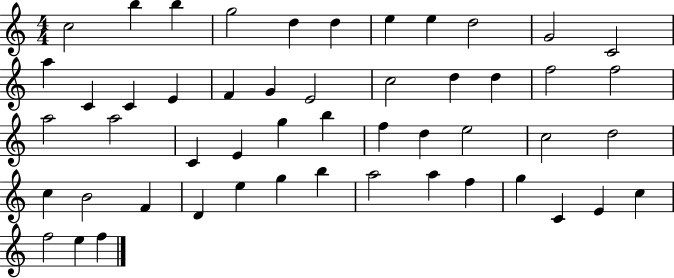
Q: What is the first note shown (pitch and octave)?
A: C5